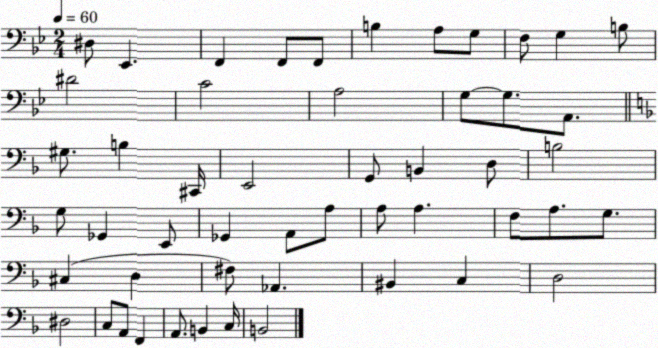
X:1
T:
M:2/4
L:1/8
Q:1/4=60
K:Bb clef=bass
^D, E,,3 | F,,2 F,, F,, | =B,2 A, G, | F, G,2 =B, |
^D4 | C4 | A,4 | G,- G,3/2 A,,3/2 ||
K:F clef=bass
^G,3/2 =B,2 ^C,,/2 | E,,4 | G,, =B,,2 D, | =B,4 |
G, _G,,2 E,, | _G,,2 A,, A, | A, A,3 | F, A,3/2 G,3/2 |
(^C,2 D,2 | ^F,) _A,,3 | ^B,,2 C,2 | D,4 |
^D,4 | C, A,, F,,2 | A,,3/2 =B,,2 C,/2 | =B,,4 |]